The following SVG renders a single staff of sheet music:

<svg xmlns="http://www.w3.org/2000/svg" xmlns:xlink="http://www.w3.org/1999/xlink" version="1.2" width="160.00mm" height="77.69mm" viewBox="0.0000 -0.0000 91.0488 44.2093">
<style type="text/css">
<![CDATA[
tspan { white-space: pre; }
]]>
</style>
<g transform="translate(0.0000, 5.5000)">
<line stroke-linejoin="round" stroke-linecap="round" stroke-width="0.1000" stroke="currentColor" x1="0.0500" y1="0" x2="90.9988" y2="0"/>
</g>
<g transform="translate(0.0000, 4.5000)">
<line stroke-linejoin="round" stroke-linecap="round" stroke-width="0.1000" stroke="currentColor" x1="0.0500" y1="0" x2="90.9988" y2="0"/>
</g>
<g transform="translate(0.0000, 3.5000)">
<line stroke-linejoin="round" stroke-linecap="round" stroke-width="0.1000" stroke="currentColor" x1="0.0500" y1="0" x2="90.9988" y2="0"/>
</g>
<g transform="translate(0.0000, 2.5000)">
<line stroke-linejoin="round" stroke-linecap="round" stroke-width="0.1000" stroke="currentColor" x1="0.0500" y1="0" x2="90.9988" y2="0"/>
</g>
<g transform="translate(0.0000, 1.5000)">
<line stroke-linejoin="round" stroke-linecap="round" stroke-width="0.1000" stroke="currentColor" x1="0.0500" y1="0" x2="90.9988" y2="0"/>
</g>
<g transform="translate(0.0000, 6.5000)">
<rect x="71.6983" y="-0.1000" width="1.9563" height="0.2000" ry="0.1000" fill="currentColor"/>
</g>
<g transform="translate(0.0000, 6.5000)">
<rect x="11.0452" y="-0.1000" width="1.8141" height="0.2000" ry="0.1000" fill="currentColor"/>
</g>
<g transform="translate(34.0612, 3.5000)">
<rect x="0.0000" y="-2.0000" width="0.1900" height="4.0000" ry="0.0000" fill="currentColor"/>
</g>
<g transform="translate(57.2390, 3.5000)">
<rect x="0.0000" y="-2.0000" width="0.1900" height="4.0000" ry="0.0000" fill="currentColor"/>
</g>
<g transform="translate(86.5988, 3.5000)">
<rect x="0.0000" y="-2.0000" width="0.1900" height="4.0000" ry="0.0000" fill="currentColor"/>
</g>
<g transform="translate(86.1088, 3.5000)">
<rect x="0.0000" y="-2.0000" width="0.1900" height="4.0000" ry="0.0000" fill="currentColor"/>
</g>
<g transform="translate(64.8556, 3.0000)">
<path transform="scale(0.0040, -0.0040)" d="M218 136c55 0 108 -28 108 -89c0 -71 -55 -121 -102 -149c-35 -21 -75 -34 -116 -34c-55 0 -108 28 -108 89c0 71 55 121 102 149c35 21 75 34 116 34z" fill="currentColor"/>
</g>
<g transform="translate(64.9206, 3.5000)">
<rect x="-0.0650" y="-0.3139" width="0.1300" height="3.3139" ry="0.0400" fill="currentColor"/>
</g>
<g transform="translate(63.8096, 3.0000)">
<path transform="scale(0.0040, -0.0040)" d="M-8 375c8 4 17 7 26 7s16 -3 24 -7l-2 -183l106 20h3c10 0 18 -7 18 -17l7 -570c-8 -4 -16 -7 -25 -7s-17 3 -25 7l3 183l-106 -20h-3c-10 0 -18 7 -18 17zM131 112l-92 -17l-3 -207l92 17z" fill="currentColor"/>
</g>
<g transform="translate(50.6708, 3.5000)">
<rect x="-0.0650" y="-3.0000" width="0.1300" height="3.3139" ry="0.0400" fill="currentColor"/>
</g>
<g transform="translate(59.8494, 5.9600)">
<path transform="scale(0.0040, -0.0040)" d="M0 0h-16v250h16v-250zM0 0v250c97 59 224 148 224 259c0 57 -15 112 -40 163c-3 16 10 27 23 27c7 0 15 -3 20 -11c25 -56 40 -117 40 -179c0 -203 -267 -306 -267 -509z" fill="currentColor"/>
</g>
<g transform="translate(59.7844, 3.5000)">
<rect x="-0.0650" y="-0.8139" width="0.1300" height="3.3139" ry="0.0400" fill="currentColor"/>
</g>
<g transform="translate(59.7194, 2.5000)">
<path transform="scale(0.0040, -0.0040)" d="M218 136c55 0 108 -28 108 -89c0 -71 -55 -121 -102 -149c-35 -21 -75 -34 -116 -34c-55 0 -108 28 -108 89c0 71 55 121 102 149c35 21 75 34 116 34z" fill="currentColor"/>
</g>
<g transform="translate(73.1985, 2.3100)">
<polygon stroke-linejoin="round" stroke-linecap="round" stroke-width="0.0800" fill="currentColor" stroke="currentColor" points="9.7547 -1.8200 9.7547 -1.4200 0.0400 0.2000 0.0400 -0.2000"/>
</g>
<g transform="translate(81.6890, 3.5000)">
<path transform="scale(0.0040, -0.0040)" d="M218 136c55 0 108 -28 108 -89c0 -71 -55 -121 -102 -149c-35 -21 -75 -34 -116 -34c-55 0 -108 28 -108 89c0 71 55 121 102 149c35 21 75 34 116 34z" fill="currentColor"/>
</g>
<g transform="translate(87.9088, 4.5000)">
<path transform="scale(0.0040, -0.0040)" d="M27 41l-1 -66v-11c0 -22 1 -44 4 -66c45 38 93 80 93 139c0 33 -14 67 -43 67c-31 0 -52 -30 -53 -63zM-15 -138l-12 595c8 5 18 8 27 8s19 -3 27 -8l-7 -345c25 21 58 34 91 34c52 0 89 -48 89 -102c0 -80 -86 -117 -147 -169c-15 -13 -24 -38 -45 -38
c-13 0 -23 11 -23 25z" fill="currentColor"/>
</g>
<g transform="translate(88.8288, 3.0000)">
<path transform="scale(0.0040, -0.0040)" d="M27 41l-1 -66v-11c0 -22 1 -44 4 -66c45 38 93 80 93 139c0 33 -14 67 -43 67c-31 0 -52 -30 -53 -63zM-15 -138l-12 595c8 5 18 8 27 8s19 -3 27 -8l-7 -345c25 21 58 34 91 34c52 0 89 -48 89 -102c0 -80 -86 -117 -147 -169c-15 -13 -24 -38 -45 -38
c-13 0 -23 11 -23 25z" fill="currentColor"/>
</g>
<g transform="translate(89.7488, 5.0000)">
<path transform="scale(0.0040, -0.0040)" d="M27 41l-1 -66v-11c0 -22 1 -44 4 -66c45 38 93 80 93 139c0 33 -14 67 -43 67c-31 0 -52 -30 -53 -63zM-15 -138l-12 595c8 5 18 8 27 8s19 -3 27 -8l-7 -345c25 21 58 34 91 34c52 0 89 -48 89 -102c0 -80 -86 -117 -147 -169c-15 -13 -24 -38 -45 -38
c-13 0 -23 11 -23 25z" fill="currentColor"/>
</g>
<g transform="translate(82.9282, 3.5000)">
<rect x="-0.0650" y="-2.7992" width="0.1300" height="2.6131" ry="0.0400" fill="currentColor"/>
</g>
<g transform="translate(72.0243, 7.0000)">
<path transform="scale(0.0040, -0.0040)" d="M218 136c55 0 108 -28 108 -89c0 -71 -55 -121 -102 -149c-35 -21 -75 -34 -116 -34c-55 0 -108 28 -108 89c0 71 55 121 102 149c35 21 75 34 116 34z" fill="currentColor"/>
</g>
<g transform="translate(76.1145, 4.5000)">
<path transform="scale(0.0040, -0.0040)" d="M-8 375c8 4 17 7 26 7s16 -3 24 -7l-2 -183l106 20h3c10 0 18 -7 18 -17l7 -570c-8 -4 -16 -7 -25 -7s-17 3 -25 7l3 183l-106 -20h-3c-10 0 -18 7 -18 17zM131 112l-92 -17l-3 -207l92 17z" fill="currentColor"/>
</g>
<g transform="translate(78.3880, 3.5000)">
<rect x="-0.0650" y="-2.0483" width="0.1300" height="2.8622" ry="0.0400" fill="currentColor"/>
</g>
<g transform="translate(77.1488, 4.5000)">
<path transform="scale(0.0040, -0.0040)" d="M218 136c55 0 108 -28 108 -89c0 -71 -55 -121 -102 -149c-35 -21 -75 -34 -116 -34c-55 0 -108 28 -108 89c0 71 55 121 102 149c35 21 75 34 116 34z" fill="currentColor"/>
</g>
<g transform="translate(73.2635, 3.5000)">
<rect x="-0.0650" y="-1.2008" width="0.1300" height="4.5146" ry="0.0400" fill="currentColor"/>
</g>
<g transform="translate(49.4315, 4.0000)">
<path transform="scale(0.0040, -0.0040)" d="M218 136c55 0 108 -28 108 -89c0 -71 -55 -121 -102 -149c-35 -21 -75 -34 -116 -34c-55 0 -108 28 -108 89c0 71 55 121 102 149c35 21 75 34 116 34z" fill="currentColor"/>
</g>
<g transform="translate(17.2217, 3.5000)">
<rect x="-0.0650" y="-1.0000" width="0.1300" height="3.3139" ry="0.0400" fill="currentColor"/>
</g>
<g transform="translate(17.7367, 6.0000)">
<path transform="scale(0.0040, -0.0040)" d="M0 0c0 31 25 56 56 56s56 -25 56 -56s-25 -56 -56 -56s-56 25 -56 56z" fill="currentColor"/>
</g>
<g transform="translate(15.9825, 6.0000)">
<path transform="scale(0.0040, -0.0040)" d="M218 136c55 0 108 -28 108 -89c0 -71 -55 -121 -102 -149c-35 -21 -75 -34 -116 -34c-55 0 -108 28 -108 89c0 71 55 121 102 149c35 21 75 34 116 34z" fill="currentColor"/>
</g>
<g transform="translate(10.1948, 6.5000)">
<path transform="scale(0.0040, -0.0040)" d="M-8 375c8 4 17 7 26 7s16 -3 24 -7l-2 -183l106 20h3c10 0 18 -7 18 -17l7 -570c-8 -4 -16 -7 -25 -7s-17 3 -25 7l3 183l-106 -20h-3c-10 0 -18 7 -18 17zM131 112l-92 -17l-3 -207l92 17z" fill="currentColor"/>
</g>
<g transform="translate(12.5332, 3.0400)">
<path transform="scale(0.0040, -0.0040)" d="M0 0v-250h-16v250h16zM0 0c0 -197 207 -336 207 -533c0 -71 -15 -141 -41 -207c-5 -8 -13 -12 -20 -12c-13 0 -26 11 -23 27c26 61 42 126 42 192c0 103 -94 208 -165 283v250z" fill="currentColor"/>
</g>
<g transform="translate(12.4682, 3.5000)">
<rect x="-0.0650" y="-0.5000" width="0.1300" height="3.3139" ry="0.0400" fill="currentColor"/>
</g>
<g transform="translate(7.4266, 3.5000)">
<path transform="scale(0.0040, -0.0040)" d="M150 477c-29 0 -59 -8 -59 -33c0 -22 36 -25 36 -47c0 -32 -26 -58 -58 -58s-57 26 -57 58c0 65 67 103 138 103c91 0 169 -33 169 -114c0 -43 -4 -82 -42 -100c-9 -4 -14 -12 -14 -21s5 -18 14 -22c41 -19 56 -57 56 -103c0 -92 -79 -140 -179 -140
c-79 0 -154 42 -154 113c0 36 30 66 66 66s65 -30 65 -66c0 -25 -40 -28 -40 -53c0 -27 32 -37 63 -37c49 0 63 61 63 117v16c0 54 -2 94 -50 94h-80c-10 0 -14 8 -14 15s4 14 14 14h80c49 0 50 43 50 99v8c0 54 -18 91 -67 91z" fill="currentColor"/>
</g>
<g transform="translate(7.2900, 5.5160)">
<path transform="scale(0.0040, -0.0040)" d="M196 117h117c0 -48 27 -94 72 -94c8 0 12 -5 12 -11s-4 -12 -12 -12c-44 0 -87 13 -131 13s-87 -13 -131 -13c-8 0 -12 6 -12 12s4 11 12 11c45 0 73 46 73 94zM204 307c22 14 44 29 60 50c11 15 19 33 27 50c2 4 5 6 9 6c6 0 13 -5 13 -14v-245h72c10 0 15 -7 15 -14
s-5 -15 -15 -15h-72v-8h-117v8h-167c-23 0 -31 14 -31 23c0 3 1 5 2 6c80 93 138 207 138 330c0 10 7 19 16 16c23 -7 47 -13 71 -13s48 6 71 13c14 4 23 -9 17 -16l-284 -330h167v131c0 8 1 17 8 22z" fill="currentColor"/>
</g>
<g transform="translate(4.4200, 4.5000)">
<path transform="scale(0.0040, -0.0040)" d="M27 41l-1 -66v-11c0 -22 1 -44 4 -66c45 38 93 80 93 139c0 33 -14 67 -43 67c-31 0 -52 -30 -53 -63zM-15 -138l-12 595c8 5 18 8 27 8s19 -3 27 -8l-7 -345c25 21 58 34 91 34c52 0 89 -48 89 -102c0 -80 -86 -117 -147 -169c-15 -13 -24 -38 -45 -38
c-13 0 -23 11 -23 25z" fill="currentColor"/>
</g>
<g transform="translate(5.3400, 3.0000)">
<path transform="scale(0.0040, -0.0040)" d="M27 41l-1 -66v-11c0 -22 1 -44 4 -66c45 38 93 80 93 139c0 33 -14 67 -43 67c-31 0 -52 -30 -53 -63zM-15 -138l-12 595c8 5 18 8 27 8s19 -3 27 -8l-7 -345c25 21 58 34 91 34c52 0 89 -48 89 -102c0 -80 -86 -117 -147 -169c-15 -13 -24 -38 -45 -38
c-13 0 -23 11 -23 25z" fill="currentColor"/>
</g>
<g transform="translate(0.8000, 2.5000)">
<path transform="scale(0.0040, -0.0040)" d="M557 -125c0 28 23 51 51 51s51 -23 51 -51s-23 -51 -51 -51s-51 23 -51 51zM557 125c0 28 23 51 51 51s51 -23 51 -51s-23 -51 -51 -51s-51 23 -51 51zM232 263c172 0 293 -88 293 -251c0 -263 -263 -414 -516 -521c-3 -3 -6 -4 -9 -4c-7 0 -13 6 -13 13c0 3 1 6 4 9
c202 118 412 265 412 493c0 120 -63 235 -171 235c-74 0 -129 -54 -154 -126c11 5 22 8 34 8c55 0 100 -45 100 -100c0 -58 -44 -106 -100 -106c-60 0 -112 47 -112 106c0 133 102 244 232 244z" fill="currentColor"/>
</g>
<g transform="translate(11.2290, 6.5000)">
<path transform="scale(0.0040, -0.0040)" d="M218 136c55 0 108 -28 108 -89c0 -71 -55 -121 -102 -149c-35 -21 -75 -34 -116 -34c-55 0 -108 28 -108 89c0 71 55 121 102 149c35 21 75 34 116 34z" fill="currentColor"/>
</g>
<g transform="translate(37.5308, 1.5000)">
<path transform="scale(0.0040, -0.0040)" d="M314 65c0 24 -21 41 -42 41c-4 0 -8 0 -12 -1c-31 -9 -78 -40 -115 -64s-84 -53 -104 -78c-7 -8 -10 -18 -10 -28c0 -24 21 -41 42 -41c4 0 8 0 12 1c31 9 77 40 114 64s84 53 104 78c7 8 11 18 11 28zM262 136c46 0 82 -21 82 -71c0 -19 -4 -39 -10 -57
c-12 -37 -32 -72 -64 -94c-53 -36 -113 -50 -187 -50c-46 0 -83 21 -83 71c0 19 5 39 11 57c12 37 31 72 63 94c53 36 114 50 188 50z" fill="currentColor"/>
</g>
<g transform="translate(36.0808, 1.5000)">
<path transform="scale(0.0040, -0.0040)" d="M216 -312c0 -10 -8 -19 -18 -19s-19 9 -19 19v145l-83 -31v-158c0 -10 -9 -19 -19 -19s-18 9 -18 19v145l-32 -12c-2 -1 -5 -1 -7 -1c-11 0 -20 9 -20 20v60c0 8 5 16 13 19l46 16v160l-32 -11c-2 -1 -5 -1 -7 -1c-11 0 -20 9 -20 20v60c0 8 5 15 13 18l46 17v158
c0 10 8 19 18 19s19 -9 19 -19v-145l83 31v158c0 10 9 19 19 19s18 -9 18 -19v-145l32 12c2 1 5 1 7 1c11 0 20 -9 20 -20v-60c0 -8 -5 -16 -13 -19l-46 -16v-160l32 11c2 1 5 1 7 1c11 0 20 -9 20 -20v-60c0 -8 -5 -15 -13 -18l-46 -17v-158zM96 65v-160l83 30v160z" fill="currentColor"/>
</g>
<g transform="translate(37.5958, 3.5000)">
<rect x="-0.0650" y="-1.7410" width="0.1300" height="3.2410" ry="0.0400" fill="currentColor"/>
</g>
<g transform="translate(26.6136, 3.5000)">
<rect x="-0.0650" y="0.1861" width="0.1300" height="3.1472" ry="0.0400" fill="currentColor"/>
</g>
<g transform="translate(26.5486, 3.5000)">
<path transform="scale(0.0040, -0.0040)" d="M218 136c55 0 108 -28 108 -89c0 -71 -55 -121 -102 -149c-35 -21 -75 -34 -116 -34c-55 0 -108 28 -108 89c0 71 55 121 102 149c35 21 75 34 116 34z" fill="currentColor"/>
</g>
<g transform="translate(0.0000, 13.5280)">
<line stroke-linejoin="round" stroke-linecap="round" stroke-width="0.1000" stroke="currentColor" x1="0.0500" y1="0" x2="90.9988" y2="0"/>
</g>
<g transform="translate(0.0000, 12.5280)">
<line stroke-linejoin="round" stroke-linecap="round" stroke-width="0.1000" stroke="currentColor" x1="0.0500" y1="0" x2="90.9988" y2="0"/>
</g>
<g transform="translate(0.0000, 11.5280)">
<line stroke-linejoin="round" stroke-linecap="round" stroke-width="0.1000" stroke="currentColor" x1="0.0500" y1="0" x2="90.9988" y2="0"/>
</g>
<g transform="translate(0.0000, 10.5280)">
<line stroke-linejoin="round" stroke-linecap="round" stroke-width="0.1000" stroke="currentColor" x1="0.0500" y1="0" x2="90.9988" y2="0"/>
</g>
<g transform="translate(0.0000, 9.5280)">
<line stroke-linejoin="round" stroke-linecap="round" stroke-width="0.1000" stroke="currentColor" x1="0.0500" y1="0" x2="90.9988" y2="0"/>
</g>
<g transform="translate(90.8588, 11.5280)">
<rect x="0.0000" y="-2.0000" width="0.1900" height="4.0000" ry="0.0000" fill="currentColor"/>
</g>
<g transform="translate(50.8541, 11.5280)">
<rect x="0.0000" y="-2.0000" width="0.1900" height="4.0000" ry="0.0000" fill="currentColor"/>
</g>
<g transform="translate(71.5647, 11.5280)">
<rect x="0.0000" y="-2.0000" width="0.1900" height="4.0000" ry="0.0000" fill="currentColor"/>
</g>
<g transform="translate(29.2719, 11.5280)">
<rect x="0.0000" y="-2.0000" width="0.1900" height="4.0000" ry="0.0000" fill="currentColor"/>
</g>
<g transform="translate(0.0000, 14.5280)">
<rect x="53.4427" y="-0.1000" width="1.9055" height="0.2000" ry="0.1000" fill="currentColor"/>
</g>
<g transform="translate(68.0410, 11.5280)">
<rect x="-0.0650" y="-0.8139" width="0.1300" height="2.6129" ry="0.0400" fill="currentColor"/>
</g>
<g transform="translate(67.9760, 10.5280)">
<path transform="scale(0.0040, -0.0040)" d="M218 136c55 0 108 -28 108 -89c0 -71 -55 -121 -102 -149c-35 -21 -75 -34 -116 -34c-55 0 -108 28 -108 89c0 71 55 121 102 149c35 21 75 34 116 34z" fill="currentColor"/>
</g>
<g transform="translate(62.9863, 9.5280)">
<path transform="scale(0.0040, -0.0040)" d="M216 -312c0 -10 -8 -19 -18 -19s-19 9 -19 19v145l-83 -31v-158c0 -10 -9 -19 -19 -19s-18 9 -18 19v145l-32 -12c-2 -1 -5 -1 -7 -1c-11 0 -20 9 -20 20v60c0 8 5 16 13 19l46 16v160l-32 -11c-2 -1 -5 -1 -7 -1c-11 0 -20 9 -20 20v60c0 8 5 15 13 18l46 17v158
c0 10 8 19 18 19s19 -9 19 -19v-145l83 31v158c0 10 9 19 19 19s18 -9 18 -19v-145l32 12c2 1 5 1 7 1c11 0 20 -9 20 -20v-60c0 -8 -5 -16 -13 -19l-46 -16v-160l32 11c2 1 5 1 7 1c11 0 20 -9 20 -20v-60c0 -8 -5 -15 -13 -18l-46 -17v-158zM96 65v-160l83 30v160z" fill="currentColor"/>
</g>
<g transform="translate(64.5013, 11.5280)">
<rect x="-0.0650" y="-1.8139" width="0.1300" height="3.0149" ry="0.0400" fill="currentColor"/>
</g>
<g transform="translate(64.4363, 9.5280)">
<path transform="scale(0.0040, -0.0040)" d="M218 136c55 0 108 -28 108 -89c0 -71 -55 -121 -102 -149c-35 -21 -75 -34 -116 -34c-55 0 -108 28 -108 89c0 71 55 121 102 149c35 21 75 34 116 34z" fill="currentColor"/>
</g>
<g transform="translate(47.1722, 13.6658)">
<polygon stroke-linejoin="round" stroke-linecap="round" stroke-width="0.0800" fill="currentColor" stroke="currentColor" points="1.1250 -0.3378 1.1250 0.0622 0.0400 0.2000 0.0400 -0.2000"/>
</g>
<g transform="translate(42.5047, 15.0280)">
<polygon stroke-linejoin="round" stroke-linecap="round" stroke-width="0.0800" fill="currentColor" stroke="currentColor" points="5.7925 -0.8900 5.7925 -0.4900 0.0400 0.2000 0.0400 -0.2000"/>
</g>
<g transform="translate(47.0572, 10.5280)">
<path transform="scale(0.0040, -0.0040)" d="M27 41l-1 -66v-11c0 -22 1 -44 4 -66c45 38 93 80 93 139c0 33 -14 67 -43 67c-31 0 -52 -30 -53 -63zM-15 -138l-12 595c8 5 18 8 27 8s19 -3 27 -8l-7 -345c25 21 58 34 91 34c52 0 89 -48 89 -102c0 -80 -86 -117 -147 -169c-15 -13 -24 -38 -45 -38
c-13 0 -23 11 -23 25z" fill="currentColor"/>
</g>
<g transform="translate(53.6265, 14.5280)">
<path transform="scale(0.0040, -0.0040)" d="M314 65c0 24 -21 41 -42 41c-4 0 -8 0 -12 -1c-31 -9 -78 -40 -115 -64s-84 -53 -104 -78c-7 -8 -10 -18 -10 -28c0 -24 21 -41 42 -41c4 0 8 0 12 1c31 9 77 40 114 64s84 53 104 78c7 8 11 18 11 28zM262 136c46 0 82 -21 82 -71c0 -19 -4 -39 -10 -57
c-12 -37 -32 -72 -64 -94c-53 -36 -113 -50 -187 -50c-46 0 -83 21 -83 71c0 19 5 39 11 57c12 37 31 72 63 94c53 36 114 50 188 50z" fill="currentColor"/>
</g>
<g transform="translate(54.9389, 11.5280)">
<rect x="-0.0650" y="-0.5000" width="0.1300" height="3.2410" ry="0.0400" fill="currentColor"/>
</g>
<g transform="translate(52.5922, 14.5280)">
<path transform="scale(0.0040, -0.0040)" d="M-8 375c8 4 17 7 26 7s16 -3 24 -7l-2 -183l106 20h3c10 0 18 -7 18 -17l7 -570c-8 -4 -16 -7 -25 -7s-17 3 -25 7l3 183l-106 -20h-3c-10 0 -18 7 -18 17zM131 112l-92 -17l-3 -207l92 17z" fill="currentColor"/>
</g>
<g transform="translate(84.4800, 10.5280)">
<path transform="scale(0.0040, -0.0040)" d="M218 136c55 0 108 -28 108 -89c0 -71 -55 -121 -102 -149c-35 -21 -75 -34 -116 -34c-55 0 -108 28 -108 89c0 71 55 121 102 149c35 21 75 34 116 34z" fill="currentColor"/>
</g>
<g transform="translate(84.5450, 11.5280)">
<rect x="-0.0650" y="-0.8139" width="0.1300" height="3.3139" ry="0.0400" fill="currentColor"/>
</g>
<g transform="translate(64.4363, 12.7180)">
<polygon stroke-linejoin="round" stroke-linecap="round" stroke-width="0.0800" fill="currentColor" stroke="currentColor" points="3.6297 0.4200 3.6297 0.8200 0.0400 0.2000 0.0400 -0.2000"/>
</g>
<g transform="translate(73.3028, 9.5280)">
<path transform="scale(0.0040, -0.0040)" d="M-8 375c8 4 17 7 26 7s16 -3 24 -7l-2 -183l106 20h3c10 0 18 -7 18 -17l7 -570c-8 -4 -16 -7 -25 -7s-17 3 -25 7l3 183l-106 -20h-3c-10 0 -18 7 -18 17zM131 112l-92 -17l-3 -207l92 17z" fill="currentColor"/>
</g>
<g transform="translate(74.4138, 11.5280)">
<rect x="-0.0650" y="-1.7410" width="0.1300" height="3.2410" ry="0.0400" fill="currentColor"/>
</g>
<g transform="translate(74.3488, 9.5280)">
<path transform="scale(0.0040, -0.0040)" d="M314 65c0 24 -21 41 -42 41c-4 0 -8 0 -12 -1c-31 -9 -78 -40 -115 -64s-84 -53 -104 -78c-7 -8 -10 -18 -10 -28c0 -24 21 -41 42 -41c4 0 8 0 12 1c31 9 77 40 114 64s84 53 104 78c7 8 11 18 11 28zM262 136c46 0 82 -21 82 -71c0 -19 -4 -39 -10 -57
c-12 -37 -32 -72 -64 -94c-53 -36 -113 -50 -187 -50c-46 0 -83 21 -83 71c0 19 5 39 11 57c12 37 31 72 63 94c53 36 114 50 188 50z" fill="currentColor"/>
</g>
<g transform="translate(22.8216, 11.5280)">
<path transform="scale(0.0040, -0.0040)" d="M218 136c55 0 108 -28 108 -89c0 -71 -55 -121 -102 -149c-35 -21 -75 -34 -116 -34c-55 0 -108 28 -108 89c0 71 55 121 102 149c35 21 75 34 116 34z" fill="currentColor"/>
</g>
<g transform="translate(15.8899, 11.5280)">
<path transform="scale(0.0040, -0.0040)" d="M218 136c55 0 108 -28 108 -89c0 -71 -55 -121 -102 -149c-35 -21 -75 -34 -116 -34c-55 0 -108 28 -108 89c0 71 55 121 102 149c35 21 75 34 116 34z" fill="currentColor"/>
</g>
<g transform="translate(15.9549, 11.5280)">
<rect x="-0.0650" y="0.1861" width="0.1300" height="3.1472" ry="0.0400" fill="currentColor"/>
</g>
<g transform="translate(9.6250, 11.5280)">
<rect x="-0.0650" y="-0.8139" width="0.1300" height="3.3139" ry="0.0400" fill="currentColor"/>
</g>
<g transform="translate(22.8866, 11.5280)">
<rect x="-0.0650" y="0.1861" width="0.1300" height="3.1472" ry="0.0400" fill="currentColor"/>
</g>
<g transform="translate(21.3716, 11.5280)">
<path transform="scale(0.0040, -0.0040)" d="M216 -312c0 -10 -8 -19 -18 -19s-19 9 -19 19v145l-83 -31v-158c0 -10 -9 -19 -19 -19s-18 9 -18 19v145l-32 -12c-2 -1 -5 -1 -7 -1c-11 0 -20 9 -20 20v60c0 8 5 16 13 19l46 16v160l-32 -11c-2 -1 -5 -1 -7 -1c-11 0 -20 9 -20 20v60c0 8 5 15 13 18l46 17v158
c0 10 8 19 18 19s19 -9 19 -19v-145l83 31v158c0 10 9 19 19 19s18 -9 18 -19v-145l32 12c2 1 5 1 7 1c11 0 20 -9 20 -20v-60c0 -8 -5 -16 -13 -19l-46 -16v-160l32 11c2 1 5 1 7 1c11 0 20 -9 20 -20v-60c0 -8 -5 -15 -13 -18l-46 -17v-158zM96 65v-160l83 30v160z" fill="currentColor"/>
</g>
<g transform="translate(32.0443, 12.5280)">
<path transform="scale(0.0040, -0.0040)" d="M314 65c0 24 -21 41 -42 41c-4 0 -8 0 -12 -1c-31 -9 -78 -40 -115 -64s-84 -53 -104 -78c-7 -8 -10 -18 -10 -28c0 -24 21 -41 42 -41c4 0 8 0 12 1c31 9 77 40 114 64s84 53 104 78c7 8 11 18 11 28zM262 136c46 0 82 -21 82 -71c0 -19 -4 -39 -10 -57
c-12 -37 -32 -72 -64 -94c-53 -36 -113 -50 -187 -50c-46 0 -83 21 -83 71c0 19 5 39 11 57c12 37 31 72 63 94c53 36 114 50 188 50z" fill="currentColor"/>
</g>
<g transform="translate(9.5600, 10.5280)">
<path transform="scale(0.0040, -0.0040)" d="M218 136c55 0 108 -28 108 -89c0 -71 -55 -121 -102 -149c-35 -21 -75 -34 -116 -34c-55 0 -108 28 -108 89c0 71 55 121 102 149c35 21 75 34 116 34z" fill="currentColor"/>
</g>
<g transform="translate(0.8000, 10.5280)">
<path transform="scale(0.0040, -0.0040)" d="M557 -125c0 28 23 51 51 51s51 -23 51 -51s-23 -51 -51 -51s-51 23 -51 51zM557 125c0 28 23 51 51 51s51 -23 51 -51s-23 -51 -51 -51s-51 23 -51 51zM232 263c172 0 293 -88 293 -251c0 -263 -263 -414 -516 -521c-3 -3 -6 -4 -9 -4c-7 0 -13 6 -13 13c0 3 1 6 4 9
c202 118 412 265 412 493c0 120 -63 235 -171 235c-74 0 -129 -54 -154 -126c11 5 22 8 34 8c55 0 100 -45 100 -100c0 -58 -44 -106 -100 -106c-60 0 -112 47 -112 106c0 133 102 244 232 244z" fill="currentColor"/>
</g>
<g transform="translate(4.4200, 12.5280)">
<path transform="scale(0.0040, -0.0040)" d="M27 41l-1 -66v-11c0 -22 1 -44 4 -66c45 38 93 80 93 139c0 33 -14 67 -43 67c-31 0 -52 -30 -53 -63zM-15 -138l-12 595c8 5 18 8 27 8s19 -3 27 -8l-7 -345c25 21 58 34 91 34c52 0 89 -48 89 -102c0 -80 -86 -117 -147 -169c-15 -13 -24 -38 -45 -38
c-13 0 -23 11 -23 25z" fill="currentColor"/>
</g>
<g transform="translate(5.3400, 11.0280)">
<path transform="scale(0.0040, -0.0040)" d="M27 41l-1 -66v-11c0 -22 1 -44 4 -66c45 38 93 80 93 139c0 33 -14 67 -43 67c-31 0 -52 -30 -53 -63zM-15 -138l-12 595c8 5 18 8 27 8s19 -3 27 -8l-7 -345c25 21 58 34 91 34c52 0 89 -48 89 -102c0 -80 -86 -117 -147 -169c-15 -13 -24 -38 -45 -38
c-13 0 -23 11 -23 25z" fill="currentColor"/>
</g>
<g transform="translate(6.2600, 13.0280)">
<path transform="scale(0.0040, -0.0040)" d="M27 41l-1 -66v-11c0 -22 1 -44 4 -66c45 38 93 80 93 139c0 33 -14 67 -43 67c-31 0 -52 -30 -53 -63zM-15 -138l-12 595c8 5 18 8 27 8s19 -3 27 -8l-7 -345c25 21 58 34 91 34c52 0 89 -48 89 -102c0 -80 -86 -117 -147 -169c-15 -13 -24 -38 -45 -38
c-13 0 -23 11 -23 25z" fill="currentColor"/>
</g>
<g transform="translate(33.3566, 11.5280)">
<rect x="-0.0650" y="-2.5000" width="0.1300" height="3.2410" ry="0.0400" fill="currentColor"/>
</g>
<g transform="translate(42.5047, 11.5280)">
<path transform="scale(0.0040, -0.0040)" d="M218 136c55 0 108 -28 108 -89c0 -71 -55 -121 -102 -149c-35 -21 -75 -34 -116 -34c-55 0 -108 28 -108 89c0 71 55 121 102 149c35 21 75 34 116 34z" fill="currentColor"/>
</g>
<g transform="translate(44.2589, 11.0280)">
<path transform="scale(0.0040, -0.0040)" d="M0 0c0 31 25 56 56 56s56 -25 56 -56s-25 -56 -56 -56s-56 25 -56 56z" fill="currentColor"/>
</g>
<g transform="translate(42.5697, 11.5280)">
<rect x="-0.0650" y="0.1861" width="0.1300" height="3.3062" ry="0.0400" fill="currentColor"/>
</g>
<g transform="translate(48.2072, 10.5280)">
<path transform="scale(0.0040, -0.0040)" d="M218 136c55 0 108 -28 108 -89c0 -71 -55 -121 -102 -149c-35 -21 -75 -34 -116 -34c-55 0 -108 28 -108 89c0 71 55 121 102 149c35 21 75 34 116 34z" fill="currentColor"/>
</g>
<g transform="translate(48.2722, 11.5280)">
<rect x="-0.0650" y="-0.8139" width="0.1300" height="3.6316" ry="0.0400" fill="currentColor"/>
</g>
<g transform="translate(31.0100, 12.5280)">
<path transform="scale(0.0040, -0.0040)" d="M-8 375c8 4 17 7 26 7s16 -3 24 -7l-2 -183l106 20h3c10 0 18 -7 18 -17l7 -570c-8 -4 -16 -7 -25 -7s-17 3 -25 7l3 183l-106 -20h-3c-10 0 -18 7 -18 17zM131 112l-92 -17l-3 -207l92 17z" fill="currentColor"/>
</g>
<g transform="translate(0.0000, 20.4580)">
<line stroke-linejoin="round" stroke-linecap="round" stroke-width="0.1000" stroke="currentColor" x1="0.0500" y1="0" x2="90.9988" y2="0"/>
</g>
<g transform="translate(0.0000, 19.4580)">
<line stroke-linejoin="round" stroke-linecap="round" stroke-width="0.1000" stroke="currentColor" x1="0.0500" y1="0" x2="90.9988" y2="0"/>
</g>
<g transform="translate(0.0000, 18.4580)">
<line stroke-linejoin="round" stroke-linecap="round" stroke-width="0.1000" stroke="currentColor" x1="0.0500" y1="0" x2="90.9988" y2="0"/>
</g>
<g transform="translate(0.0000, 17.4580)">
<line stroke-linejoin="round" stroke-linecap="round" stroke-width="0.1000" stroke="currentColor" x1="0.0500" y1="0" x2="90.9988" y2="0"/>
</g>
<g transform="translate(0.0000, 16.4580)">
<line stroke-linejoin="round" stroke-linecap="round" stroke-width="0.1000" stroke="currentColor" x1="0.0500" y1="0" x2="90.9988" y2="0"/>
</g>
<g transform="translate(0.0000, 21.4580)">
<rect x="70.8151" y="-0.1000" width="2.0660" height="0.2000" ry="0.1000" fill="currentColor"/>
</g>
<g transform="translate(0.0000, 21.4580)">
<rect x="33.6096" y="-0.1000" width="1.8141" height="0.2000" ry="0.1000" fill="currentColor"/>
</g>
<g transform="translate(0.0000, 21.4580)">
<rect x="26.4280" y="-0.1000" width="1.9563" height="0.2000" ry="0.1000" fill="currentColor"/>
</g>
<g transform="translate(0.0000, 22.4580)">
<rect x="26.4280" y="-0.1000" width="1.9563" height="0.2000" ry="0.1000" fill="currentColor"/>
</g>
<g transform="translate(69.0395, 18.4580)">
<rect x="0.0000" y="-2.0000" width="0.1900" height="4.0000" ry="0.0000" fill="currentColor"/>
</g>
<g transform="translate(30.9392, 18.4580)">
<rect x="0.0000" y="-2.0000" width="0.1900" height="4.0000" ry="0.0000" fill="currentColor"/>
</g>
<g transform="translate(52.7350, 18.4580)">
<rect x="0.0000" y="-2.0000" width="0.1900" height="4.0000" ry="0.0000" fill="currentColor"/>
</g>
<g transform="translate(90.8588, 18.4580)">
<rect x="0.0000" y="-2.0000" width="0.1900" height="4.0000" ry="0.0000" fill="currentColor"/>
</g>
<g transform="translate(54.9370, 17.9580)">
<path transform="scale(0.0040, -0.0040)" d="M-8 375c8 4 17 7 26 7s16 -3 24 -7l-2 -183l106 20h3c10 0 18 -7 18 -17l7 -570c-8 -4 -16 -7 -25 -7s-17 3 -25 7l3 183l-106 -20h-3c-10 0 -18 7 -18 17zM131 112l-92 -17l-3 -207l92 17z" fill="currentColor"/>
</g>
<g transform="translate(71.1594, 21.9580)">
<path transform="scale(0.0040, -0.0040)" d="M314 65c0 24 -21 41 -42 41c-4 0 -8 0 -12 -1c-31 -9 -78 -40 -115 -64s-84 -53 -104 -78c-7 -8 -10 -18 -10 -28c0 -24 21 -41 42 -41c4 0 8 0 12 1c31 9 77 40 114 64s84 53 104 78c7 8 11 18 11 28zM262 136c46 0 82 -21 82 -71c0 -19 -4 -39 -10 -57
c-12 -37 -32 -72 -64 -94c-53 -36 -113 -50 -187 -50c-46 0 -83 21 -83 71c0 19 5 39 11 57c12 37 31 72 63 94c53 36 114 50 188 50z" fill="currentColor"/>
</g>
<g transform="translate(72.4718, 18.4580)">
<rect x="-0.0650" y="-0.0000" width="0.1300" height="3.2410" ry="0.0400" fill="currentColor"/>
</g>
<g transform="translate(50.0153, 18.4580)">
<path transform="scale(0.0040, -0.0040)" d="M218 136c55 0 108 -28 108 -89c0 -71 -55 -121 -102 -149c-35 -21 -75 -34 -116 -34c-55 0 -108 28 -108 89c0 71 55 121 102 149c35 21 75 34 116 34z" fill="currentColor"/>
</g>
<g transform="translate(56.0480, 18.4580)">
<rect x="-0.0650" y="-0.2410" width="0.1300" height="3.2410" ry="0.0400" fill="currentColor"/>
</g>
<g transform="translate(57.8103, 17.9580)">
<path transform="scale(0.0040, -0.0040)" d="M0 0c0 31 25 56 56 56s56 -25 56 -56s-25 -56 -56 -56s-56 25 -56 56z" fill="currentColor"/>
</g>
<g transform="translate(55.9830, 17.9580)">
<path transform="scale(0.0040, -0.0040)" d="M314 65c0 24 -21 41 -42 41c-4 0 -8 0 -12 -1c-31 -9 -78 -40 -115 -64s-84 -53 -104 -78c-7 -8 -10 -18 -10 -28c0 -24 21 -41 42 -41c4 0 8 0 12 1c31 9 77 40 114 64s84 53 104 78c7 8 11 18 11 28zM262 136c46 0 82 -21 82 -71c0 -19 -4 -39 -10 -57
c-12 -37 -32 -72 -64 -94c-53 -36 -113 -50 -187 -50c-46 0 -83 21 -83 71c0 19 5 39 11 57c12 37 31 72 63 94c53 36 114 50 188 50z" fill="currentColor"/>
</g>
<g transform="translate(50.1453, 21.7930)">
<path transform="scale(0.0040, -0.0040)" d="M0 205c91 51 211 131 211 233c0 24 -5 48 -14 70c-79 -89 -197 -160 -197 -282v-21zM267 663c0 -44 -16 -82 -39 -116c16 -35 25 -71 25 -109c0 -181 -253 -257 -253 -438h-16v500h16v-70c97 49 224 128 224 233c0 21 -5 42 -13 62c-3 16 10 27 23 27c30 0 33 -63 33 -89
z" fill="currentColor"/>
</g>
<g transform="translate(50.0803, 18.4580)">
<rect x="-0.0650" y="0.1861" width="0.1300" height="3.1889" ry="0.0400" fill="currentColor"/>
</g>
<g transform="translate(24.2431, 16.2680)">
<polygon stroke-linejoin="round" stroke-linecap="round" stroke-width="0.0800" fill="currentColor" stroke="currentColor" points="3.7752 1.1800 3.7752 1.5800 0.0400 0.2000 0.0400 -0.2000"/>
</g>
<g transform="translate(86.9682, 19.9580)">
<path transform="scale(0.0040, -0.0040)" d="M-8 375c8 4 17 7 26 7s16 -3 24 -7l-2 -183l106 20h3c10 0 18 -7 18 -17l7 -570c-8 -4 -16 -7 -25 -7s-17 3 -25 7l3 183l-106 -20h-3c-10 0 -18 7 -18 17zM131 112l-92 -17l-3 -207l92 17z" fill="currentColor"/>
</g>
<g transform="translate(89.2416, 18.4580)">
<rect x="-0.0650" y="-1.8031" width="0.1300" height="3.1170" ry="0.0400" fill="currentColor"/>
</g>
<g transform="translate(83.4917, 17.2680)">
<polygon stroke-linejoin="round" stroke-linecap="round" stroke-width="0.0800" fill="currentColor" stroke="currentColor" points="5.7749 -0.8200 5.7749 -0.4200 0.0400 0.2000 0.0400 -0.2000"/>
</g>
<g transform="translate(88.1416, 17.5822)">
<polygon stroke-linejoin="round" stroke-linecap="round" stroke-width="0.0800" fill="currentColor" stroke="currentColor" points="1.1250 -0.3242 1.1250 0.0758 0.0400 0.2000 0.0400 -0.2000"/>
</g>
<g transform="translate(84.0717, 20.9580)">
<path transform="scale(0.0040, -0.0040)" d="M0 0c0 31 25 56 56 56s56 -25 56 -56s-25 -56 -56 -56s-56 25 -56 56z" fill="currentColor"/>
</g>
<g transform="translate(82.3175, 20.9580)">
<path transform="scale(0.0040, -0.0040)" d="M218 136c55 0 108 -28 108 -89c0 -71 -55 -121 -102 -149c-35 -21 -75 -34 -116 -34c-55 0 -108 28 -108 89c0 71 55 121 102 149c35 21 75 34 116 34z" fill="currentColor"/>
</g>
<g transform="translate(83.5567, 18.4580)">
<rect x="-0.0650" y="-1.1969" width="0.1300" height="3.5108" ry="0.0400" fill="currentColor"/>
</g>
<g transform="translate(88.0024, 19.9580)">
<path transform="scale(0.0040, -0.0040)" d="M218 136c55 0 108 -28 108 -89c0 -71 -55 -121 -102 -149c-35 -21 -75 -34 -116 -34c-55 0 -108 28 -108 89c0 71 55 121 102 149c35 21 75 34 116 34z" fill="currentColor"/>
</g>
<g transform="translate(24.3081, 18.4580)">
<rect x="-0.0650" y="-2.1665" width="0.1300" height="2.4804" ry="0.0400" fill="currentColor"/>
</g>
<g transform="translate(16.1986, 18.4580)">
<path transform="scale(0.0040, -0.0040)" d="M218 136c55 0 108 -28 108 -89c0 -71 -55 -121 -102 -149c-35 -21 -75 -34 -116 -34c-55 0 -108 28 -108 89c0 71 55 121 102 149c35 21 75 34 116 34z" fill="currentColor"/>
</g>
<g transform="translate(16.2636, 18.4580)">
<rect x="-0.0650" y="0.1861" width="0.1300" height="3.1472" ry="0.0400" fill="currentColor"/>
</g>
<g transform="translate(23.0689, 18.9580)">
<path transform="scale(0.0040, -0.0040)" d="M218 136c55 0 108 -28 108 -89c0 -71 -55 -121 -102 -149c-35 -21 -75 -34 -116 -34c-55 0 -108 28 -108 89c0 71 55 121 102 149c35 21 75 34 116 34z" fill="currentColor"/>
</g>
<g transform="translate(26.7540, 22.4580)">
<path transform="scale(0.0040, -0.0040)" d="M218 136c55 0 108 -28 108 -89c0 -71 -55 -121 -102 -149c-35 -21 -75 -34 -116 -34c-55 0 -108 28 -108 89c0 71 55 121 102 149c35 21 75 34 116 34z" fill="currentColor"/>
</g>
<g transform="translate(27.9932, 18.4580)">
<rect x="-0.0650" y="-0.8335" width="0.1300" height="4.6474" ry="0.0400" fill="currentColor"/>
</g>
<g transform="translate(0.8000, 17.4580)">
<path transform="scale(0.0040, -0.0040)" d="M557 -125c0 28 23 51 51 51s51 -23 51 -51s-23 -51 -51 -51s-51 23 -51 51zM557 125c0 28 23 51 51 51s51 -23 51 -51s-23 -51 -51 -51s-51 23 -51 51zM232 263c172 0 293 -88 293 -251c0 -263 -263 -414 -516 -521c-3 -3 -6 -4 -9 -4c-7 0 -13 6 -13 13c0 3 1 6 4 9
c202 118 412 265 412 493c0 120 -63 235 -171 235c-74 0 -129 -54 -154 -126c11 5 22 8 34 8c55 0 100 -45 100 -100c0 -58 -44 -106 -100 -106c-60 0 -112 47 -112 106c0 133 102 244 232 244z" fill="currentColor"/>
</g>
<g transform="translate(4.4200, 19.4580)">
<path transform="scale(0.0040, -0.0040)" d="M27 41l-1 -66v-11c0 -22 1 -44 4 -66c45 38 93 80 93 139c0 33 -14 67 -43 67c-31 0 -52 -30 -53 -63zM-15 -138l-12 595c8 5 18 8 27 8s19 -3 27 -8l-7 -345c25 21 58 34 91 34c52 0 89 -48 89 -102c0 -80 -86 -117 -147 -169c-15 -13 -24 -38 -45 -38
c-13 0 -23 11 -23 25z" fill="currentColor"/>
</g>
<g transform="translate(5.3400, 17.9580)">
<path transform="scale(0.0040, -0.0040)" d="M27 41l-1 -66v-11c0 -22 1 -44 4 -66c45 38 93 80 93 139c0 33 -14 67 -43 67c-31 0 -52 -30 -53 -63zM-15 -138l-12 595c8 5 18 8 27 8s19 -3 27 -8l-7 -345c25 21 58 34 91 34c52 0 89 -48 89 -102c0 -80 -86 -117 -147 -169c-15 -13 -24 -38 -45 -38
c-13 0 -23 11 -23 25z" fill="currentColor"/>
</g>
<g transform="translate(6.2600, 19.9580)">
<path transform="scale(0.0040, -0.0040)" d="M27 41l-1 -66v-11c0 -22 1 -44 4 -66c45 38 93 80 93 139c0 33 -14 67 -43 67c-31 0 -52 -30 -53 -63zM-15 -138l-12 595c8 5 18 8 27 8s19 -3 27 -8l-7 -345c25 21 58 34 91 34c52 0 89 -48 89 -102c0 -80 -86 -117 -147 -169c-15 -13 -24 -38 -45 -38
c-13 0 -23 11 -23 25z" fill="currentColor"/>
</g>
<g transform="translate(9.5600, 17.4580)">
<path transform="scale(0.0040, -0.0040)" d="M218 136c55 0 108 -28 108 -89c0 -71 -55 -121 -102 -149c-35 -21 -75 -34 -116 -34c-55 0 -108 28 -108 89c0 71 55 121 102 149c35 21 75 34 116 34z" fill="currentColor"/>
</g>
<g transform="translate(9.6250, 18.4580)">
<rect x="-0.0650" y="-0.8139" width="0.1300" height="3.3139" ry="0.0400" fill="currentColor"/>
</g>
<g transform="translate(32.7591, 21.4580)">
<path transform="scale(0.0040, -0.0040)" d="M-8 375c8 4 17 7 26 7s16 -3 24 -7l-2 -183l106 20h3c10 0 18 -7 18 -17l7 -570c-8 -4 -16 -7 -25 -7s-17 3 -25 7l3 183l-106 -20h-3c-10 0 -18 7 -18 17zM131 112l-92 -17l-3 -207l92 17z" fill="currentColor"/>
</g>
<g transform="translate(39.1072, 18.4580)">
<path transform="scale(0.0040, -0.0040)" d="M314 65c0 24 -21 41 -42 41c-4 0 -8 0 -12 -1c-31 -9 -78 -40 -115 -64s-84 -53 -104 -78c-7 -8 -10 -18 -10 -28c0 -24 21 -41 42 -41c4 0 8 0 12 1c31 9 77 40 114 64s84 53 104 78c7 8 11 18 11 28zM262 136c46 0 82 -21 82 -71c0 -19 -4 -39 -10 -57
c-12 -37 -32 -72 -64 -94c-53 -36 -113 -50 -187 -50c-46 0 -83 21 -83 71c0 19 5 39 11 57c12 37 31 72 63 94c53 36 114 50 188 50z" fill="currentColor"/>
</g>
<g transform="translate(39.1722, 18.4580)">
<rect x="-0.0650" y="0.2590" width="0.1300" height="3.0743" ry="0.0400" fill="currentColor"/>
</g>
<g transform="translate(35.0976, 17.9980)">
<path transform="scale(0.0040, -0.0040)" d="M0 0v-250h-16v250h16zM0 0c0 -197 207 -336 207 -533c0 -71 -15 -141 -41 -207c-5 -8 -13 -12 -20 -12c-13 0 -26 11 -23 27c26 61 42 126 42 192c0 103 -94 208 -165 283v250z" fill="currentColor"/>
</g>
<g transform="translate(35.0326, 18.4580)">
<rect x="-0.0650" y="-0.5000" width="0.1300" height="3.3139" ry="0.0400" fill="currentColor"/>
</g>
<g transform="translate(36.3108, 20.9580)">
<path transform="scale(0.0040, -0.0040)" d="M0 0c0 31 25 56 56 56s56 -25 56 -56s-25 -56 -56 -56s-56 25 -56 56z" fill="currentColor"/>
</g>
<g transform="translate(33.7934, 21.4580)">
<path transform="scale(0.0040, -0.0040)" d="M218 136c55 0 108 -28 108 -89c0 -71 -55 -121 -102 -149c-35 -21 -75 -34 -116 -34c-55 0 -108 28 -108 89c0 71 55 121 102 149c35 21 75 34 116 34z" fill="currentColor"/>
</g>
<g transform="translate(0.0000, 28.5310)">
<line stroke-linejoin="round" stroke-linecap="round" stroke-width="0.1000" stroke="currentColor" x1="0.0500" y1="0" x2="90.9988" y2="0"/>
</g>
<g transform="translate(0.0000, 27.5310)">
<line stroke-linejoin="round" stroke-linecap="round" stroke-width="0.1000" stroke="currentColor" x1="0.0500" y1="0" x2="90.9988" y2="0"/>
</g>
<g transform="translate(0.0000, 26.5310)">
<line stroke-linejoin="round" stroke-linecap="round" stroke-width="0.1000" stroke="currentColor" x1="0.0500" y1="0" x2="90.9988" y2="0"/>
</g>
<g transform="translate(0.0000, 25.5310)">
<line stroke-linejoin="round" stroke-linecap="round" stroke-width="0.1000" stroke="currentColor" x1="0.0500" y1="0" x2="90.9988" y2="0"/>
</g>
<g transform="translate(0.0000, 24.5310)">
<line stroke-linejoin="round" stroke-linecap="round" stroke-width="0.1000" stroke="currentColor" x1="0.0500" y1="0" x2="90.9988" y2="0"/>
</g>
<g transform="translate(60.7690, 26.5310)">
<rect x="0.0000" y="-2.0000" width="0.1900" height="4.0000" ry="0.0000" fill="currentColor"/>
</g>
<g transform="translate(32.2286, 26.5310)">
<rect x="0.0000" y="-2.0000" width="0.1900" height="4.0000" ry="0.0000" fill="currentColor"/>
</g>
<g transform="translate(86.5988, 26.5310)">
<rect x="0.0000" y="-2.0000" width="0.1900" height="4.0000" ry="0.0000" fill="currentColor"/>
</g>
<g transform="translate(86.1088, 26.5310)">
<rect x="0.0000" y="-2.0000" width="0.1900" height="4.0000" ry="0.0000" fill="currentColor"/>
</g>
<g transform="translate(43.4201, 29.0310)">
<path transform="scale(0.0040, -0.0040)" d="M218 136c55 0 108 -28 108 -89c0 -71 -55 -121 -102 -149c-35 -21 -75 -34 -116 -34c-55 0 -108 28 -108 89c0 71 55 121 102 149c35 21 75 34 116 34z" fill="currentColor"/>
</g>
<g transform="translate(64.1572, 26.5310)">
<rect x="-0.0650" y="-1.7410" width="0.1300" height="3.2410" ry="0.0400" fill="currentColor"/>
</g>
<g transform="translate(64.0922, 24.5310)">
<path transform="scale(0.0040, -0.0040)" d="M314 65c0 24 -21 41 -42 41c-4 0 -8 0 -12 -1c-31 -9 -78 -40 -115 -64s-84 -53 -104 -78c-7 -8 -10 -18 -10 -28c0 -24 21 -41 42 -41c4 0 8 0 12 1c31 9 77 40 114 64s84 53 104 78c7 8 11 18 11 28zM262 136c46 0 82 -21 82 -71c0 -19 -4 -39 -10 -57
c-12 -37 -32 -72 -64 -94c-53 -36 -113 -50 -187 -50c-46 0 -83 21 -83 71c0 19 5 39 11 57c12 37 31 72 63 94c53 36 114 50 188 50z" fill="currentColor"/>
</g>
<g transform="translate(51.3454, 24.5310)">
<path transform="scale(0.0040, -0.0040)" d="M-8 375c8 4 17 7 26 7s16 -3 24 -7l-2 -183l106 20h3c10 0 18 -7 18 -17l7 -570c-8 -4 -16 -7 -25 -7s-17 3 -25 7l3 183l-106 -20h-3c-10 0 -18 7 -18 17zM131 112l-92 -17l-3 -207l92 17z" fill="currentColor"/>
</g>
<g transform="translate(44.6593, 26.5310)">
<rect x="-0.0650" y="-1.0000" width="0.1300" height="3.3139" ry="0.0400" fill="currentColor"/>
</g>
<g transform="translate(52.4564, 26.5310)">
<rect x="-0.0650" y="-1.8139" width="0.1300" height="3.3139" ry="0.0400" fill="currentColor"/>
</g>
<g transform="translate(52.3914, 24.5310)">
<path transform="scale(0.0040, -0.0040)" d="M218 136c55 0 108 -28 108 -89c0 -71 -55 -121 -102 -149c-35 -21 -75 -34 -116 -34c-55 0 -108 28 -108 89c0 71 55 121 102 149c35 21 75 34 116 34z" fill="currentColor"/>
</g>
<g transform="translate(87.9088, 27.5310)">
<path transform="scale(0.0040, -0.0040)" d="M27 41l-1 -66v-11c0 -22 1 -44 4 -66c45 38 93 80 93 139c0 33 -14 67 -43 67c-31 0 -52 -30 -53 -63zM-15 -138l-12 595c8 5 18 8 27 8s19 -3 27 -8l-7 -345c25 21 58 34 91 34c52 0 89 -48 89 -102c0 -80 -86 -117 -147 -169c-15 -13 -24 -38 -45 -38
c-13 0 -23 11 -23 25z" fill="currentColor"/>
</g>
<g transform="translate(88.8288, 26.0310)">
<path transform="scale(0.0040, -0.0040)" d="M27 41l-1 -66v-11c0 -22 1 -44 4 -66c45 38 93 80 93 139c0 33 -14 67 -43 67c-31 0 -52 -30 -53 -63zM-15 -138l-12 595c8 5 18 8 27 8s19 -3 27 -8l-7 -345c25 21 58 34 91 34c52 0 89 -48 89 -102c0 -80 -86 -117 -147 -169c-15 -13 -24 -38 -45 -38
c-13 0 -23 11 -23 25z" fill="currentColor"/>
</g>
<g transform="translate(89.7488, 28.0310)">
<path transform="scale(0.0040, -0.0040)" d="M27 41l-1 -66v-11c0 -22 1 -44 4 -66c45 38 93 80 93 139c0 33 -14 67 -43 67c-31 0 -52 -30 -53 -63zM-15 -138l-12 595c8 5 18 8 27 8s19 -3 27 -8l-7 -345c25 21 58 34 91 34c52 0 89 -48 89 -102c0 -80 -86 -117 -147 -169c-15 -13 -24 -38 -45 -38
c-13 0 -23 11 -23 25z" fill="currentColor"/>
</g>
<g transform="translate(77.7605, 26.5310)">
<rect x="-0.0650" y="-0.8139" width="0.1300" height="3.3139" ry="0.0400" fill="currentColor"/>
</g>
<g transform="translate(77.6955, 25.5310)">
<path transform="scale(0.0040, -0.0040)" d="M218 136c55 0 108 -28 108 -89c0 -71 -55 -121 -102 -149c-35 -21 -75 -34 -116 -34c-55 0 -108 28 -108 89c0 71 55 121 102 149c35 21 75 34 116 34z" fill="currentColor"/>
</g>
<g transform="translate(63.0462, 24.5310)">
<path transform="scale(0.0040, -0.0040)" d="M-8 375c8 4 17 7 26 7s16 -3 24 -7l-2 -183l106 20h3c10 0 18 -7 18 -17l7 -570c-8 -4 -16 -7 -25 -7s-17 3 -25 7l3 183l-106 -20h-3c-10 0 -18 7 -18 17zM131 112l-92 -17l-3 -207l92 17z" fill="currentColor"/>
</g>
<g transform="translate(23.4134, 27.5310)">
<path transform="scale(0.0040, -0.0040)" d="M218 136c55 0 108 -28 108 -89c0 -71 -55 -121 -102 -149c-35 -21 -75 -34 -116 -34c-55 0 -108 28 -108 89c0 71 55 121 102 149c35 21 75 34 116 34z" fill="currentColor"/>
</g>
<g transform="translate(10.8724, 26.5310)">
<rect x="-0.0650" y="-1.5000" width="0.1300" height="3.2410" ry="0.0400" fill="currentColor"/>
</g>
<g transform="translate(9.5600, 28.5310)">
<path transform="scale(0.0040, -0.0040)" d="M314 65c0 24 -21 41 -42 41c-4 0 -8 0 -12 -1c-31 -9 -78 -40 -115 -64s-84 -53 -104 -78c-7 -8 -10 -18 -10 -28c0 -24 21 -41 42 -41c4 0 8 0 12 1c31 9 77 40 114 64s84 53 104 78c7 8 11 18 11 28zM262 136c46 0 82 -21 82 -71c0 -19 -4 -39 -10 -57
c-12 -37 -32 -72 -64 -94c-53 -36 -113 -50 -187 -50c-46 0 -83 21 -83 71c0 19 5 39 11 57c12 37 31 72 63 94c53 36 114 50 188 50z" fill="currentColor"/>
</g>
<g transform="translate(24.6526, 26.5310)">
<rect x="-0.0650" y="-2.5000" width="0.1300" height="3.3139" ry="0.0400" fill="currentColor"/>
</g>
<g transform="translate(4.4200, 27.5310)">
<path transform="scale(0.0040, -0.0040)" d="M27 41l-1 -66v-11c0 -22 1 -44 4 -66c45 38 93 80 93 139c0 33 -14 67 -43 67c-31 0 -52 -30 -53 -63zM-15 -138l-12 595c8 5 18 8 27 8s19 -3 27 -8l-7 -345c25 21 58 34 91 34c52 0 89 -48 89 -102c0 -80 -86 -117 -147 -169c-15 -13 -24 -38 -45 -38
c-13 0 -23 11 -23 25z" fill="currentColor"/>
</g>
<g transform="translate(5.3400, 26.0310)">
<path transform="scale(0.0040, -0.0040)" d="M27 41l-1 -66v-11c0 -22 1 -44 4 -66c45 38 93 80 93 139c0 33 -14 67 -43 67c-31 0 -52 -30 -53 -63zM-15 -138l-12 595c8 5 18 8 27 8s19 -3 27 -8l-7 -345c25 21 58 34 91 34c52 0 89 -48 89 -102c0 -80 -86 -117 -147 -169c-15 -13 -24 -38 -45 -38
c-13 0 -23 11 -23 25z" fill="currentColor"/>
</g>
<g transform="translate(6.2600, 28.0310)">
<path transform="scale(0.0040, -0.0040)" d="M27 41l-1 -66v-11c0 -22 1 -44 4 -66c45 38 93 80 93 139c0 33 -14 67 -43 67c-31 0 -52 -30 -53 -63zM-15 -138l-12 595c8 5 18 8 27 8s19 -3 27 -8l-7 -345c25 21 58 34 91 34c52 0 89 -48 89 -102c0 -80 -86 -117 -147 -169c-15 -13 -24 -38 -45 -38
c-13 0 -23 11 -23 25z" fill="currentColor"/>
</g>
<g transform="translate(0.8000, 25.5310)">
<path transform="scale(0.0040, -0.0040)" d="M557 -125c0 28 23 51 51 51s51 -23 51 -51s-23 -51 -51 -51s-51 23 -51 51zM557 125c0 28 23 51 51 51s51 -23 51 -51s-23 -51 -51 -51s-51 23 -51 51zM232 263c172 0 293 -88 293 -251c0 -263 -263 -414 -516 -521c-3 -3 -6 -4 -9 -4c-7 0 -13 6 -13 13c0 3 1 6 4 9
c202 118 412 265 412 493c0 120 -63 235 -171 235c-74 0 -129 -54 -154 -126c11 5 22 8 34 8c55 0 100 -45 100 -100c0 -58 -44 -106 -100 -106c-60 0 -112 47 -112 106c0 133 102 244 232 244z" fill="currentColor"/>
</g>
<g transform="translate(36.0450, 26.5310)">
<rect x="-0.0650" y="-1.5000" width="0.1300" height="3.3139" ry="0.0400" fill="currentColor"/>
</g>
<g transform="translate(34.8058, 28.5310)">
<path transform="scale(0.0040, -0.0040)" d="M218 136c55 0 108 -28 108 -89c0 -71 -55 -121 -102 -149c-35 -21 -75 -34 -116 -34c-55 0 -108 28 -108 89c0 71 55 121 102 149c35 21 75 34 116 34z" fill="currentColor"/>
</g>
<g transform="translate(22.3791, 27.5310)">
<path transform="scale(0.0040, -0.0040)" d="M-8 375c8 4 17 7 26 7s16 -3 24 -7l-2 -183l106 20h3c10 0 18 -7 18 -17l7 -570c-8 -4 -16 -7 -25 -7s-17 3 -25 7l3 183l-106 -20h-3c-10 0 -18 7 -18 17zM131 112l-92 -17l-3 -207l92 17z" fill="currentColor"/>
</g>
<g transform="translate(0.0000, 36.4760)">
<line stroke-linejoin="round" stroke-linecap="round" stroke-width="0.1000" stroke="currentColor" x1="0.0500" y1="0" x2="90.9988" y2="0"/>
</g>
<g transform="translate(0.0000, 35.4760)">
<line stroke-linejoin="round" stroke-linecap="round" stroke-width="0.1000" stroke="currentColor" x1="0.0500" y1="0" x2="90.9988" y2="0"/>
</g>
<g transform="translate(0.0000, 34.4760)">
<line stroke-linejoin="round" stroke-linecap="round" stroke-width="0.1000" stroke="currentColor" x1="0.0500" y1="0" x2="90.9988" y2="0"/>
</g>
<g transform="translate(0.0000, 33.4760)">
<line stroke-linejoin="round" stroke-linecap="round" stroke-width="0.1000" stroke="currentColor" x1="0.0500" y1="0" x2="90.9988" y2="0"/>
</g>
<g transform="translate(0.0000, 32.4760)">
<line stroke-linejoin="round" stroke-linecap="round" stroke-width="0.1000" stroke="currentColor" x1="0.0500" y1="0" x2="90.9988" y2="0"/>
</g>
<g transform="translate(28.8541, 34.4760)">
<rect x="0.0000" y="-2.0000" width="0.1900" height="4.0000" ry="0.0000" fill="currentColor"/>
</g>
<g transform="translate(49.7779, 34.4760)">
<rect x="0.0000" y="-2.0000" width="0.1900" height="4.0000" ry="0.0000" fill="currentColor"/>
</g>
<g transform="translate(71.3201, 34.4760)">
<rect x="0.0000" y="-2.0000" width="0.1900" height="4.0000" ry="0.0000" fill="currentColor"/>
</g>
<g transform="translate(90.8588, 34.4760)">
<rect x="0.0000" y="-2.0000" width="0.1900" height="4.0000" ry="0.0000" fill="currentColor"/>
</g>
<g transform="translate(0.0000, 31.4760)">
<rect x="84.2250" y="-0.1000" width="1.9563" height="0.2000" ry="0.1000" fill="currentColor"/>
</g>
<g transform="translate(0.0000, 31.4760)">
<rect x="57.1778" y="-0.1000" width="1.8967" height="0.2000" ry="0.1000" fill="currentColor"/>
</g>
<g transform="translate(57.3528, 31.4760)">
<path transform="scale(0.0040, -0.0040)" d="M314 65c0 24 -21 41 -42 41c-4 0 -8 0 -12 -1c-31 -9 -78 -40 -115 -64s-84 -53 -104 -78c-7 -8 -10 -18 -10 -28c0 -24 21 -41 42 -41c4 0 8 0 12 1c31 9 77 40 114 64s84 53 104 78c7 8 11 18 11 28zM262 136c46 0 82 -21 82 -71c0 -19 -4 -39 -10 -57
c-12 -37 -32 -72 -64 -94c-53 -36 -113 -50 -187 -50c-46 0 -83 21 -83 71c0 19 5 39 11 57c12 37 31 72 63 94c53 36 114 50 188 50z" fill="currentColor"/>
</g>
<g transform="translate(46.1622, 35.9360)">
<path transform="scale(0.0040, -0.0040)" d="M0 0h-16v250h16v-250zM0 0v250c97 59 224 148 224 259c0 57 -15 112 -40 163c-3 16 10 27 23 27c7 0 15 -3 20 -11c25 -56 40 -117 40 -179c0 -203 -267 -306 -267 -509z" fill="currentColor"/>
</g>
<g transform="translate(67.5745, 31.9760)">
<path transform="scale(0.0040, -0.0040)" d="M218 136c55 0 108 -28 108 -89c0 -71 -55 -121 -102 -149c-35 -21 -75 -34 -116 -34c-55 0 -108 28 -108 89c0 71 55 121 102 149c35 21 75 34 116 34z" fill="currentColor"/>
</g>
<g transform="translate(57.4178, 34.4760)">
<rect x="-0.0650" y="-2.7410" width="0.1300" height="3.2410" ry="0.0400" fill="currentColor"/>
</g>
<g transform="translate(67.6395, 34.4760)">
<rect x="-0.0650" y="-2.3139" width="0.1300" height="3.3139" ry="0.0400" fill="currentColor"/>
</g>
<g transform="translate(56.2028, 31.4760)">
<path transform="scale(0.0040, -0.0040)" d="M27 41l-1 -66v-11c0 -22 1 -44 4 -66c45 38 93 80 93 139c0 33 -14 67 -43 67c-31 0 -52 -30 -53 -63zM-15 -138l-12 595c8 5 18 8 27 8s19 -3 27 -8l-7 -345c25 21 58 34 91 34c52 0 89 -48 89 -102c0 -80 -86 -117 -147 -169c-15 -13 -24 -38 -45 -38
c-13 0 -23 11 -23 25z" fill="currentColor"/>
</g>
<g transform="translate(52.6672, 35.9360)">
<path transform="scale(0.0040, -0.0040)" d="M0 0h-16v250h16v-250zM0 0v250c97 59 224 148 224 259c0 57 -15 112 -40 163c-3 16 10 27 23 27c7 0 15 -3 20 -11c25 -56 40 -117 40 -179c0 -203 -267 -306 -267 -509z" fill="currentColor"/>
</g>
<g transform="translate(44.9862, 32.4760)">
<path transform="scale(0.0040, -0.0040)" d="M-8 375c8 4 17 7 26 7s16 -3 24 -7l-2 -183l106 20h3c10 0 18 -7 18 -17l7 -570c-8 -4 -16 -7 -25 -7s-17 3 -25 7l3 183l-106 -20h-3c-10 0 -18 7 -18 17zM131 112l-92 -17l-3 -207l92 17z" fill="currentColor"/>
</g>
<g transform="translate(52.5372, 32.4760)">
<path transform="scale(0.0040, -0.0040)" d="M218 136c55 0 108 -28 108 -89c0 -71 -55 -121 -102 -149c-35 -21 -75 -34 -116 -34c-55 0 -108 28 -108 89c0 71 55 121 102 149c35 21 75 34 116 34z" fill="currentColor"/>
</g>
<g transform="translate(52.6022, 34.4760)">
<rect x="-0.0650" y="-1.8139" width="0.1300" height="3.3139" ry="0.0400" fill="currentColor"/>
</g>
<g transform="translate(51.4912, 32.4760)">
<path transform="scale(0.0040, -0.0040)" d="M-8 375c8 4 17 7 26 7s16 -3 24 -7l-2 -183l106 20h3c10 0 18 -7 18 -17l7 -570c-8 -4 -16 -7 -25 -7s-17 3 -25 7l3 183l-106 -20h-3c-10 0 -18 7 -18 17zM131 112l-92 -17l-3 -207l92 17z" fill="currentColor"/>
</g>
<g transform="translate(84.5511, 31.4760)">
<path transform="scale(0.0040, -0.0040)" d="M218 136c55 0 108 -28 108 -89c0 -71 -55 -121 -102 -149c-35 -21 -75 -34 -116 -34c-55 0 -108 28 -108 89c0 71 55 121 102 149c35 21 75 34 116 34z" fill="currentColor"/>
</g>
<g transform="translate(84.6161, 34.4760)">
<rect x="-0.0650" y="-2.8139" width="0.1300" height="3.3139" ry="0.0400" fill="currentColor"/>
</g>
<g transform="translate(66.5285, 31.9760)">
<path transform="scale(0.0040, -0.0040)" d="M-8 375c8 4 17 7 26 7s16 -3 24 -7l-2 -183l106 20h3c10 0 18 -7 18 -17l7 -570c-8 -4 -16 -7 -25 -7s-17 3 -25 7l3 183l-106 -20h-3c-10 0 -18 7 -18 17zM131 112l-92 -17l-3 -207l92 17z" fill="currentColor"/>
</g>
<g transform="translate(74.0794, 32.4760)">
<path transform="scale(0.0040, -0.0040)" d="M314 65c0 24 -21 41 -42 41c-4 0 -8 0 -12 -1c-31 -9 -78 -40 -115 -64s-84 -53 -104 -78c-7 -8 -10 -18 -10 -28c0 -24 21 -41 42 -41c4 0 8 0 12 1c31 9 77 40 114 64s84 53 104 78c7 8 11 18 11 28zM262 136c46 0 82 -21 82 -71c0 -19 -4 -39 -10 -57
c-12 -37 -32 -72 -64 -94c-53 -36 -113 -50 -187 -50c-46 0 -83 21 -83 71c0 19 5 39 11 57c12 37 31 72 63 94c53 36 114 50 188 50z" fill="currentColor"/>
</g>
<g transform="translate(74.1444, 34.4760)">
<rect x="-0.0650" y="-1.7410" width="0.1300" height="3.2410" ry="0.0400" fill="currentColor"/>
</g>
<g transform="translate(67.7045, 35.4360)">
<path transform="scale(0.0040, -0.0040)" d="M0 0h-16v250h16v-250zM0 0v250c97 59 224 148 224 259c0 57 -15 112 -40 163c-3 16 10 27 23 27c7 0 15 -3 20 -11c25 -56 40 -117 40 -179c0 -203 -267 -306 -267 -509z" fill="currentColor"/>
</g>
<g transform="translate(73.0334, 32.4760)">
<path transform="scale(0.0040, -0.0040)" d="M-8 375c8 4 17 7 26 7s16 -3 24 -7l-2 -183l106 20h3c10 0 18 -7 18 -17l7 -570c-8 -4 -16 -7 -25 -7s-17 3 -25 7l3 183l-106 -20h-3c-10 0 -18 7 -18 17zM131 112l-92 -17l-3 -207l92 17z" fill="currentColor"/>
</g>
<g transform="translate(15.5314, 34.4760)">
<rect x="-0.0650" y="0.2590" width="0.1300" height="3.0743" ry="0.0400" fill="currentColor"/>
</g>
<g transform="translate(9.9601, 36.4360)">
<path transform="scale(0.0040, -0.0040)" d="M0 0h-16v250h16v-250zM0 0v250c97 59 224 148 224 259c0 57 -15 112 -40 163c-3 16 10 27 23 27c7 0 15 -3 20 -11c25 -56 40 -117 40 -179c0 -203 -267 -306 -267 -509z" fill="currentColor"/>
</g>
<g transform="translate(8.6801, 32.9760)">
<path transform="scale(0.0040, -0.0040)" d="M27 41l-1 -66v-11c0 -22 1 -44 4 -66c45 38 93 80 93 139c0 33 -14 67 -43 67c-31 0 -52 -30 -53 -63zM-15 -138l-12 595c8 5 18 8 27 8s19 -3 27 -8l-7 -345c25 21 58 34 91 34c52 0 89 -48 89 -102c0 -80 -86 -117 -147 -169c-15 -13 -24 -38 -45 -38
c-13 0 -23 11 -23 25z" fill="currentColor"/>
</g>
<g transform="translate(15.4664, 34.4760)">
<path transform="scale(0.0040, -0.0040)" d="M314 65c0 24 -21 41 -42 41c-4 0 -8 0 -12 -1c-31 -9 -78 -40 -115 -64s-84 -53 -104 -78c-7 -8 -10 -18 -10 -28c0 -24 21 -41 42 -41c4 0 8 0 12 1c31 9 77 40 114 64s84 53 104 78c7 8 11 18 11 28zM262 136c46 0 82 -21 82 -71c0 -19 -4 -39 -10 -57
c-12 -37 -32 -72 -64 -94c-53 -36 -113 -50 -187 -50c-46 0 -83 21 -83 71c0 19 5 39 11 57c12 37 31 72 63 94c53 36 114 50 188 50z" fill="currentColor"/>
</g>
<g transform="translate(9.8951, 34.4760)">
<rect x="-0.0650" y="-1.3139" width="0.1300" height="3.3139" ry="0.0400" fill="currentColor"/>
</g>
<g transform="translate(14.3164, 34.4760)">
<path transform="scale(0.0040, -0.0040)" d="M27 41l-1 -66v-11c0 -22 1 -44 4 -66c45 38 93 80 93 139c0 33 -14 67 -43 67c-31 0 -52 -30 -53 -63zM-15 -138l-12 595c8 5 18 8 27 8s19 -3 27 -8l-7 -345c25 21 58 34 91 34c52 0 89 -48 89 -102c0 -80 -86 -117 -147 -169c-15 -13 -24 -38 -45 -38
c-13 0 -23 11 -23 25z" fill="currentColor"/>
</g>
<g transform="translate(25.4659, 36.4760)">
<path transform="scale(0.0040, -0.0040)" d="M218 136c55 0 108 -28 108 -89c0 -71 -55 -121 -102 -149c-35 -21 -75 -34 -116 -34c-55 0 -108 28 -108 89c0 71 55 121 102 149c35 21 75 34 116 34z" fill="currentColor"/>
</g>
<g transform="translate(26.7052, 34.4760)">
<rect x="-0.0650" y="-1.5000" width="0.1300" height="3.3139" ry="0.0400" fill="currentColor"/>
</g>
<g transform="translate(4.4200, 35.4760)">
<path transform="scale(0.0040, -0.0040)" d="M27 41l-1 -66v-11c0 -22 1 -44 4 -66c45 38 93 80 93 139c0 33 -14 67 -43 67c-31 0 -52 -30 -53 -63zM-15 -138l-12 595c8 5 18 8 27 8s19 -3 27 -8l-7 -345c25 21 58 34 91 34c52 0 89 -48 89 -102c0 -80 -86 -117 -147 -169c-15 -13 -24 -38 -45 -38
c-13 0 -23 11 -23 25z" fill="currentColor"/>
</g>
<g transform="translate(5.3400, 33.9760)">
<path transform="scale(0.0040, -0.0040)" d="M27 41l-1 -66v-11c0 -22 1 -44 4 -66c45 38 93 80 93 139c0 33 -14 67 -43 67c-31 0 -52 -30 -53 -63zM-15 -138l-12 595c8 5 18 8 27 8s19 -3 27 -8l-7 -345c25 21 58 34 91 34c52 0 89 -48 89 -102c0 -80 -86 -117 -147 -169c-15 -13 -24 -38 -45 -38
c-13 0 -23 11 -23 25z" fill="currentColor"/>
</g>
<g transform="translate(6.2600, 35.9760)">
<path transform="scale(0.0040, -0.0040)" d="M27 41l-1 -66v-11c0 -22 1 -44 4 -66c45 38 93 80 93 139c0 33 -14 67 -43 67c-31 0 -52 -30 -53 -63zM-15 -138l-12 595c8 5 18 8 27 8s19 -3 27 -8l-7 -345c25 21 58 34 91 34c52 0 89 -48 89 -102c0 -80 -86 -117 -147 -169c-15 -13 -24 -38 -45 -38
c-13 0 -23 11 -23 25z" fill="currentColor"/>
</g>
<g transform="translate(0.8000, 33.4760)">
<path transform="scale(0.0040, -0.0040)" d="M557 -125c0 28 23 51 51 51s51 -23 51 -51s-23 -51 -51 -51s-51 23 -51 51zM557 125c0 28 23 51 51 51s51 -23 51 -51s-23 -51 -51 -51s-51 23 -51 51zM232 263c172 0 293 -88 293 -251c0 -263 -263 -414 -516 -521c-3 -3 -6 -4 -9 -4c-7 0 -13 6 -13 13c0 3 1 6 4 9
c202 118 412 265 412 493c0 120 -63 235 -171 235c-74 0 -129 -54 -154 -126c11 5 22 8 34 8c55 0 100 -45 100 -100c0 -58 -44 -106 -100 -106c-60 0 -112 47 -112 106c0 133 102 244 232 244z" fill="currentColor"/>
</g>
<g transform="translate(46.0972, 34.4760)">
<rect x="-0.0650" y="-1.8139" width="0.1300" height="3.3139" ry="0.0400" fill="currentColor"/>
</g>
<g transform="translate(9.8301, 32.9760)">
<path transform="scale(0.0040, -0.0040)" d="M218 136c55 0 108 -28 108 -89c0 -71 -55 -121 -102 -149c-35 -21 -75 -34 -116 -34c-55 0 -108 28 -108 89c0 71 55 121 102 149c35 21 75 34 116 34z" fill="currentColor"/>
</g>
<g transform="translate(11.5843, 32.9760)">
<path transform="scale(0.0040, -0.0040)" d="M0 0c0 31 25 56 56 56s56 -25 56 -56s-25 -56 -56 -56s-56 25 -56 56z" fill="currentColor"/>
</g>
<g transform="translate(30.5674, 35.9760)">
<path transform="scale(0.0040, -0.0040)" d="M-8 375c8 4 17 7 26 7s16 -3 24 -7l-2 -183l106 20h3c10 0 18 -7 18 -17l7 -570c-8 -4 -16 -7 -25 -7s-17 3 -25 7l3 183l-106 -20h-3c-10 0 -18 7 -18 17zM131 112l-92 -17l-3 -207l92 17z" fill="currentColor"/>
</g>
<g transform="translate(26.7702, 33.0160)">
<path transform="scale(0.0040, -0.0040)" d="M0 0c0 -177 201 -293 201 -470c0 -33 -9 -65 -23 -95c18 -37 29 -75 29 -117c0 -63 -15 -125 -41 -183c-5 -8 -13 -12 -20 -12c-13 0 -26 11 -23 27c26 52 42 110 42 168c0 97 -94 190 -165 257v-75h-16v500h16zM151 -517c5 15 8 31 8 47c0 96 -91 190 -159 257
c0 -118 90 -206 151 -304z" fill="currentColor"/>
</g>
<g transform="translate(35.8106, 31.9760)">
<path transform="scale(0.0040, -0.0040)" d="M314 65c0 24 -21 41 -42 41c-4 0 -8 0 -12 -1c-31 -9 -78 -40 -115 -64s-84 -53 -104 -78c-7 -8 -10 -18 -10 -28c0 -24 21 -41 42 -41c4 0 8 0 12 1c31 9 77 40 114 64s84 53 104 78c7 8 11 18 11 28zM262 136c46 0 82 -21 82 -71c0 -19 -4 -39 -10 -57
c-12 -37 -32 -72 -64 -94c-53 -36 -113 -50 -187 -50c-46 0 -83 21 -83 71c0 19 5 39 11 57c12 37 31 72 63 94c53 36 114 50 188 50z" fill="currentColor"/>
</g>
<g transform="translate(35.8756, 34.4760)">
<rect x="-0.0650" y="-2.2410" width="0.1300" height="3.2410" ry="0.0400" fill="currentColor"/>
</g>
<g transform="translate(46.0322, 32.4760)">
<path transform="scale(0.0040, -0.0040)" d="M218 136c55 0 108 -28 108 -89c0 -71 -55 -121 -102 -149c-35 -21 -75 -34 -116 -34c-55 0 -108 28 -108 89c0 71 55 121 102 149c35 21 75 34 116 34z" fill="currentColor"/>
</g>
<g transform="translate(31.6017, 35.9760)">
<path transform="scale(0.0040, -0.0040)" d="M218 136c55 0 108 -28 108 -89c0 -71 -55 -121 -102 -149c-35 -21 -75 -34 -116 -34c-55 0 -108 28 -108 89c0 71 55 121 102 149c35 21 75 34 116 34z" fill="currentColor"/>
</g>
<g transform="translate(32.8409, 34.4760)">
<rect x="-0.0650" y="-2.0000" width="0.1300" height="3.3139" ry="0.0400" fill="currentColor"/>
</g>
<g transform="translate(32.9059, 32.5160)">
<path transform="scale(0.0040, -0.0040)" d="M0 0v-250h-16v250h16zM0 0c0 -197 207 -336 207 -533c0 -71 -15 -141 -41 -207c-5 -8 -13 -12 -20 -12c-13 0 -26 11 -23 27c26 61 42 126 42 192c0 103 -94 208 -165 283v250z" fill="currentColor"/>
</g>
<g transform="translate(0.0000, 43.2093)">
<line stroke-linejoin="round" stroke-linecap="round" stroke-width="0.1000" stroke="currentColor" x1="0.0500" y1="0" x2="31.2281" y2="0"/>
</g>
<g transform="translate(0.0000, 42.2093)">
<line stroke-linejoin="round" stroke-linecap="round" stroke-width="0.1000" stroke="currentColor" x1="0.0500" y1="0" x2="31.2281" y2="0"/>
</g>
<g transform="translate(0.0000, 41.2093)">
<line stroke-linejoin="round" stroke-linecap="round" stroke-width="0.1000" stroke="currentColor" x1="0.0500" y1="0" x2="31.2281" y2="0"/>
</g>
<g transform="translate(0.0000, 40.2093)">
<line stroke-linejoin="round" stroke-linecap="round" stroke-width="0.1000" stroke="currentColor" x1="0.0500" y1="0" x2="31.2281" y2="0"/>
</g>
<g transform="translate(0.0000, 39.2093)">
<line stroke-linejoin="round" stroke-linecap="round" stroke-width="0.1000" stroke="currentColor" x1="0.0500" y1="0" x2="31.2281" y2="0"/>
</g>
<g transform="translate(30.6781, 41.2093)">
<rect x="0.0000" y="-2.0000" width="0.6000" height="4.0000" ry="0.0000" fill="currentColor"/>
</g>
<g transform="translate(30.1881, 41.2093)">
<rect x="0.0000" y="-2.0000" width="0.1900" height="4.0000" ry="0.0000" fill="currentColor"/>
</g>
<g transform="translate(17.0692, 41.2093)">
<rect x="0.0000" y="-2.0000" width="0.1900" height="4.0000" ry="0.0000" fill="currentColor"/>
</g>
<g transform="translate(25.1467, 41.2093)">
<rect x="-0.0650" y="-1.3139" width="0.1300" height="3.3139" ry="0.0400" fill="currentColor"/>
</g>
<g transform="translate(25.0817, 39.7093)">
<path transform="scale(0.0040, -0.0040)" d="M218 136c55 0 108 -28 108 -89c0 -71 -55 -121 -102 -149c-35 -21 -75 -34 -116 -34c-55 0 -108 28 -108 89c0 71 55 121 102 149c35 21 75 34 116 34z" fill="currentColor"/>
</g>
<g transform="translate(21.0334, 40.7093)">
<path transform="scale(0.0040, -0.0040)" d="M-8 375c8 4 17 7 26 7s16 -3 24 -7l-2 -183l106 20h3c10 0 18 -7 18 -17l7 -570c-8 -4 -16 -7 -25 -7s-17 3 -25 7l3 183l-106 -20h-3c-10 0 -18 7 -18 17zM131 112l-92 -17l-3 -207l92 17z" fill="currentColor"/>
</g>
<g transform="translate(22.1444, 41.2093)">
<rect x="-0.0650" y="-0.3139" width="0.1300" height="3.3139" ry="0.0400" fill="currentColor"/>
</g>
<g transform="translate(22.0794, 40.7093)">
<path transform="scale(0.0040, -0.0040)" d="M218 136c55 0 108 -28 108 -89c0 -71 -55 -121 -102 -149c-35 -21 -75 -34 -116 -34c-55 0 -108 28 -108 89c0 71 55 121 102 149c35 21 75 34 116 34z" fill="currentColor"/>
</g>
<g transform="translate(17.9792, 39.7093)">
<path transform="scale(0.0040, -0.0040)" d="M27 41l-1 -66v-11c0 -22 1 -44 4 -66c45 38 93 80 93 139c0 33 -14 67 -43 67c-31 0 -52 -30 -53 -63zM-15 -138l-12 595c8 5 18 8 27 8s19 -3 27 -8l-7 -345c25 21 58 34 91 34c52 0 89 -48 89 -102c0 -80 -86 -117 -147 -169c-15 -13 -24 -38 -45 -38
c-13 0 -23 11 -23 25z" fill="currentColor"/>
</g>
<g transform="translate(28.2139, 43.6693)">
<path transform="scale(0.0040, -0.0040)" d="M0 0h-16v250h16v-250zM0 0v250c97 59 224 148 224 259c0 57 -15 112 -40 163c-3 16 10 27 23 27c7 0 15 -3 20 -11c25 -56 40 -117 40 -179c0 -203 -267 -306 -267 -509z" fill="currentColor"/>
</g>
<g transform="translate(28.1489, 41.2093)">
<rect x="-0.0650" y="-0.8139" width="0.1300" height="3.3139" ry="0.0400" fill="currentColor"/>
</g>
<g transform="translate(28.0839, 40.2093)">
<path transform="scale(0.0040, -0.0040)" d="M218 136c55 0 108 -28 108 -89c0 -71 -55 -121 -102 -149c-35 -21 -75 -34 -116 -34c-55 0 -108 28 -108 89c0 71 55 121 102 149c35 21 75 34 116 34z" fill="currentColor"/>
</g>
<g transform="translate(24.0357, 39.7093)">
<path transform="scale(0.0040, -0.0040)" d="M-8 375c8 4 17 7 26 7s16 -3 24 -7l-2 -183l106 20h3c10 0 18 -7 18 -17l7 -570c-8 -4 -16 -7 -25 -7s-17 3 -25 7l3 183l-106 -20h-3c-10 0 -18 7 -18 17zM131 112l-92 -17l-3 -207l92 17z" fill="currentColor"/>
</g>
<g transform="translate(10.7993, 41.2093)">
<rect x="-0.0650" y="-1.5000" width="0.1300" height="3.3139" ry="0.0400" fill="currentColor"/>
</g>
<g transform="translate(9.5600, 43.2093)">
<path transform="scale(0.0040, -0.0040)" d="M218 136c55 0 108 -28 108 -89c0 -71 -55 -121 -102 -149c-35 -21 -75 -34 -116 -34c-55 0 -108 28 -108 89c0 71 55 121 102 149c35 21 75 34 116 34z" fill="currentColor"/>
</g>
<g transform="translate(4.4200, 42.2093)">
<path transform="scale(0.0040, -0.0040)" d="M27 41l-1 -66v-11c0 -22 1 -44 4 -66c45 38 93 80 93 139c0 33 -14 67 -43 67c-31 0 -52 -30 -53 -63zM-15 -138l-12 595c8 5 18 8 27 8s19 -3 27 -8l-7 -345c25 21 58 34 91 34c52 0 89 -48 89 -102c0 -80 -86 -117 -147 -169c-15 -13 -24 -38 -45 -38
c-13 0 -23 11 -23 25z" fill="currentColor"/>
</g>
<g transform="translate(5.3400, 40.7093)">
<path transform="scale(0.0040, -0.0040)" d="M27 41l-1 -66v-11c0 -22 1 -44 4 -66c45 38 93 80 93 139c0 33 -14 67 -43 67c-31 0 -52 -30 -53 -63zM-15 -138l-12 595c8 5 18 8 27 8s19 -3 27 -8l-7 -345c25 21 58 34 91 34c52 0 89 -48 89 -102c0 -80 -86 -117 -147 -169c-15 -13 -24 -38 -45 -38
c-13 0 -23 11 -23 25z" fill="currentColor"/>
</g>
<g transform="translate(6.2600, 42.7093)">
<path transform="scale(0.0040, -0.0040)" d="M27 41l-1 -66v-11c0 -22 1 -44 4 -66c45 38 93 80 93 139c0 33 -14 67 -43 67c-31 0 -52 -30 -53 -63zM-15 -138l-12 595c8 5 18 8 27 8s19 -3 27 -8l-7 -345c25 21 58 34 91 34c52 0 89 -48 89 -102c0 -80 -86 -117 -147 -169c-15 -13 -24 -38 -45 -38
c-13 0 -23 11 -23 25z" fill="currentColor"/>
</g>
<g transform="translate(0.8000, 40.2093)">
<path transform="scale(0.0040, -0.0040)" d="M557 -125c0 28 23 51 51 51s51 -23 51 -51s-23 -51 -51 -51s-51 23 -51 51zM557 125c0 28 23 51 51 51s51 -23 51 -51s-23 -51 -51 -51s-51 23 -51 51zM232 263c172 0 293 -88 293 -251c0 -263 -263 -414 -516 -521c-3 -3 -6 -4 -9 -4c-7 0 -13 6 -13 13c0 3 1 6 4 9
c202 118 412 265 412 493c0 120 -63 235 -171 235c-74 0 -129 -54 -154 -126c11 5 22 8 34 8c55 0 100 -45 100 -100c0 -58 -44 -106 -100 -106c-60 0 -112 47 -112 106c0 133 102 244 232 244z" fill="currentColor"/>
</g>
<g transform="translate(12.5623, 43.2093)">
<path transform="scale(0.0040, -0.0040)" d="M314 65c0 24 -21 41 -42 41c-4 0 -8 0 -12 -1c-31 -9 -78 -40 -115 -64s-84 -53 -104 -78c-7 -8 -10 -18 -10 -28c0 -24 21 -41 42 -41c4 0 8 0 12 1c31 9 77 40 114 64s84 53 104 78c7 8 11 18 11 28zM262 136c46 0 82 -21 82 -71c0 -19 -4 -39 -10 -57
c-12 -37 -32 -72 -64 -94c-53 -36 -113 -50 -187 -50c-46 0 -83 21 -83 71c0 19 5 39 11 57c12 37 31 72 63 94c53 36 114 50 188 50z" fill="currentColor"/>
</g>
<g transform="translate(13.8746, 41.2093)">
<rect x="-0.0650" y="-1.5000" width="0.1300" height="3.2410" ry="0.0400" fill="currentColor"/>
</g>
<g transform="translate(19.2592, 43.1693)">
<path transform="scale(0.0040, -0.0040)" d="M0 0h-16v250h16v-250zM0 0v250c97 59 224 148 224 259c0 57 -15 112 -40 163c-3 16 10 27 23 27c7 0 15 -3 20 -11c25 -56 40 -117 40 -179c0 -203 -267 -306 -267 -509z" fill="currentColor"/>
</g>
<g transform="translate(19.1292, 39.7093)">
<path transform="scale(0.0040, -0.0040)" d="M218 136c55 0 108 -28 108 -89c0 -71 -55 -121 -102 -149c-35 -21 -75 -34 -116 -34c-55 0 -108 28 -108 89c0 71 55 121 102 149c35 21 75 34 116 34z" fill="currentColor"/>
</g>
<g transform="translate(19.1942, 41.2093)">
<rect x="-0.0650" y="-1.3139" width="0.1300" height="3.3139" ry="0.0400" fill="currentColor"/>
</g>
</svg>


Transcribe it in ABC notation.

X:1
T:
M:3/4
L:1/8
K:Bb clef=bass
=E,, F,,3 D,2 | ^A,4 C,2 | F, =E,2 D,, =B,, D, ||
K:Eb clef=bass
F,2 D,2 ^D,2 | =B,,4 D,3/2 _F,/2 | =E,,4 ^A, F, | =A,4 F,2 |
F,2 D,2 C, C,, | =E,,3/2 D,4 D,/2 | =E,6 | D,,4 F,,3/2 =A,,/2 |
G,,4 =B,,2 | G,,2 F,,2 =A,2 | =A,4 F,2 ||
K:Eb clef=bass
_G,3/2 _D,4 =G,,/2 | =A,, B,4 =A, | =A, _C4 =B, | =A,4 C2 |
G,,2 G,,4 | _G, =E,2 =G,2 F, |]